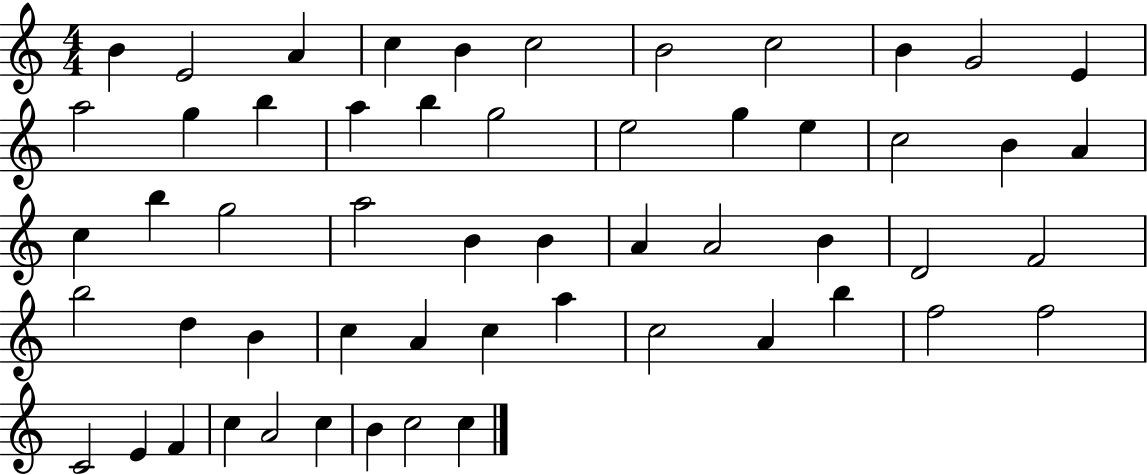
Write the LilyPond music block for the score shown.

{
  \clef treble
  \numericTimeSignature
  \time 4/4
  \key c \major
  b'4 e'2 a'4 | c''4 b'4 c''2 | b'2 c''2 | b'4 g'2 e'4 | \break a''2 g''4 b''4 | a''4 b''4 g''2 | e''2 g''4 e''4 | c''2 b'4 a'4 | \break c''4 b''4 g''2 | a''2 b'4 b'4 | a'4 a'2 b'4 | d'2 f'2 | \break b''2 d''4 b'4 | c''4 a'4 c''4 a''4 | c''2 a'4 b''4 | f''2 f''2 | \break c'2 e'4 f'4 | c''4 a'2 c''4 | b'4 c''2 c''4 | \bar "|."
}